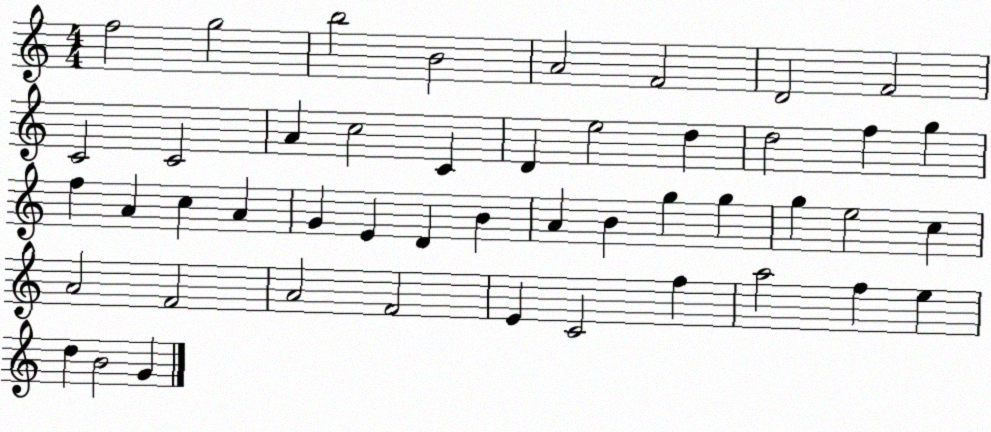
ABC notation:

X:1
T:
M:4/4
L:1/8
K:C
f4 g4 | b4 B4 | A4 F4 | D4 F4 |
C4 C4 | A2 c4 C2 | D2 e4 d2 | d4 f2 g2 |
f2 A2 c2 A2 | G2 E2 D2 B2 | A2 B2 g2 g2 | g2 e4 c2 |
A4 F4 | A4 F4 | E2 C4 f2 | a4 f2 e2 |
d2 B4 G2 |]